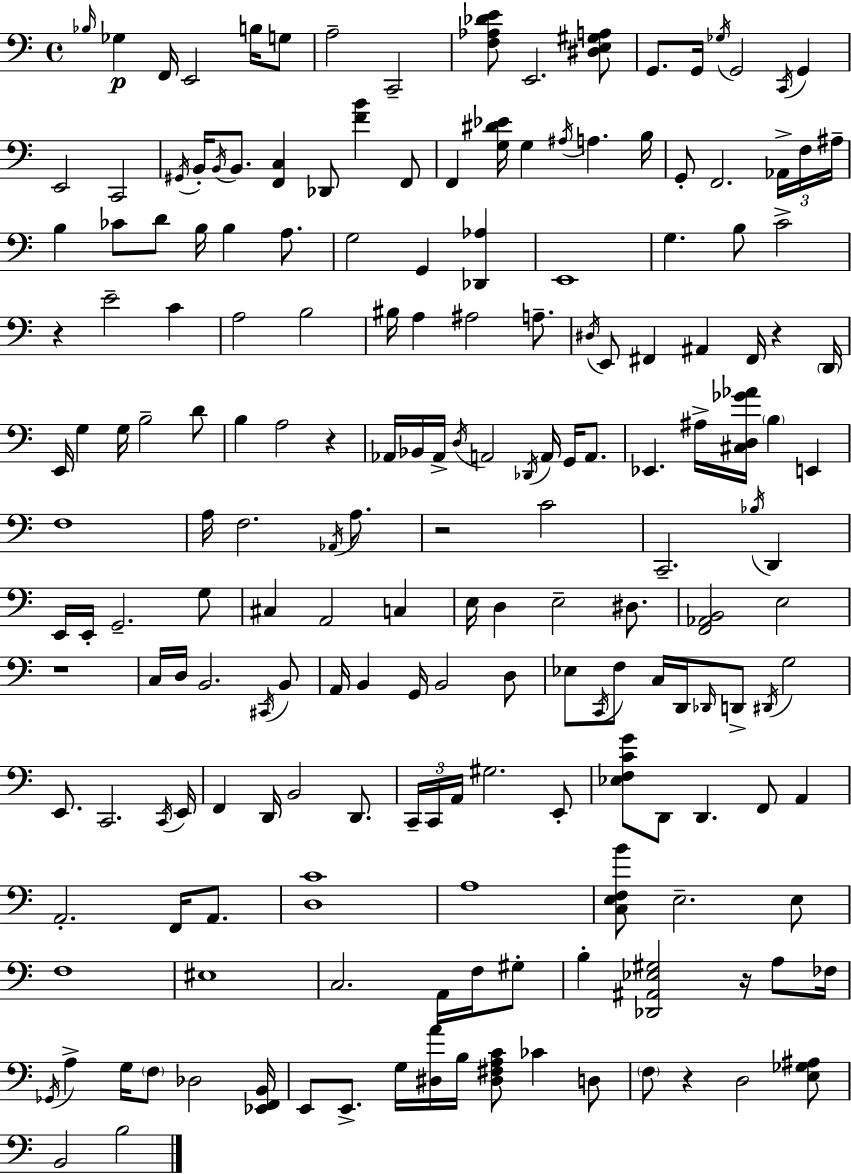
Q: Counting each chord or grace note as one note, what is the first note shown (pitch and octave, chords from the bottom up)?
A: Bb3